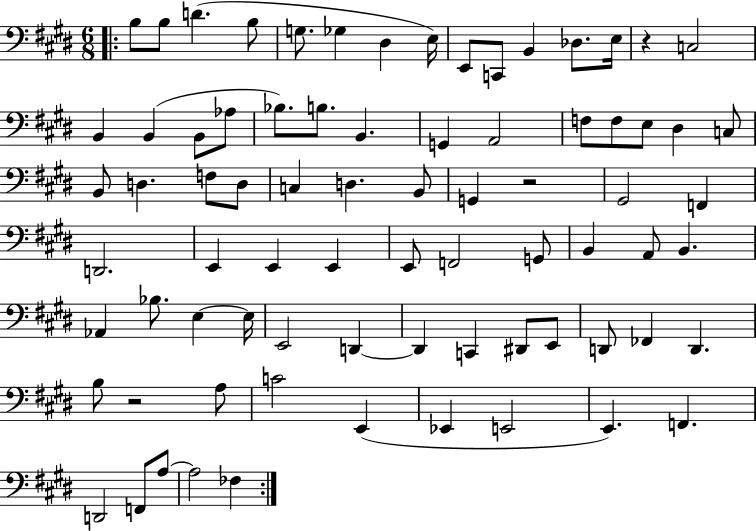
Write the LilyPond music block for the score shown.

{
  \clef bass
  \numericTimeSignature
  \time 6/8
  \key e \major
  \repeat volta 2 { \bar ".|:" b8 b8 d'4.( b8 | g8. ges4 dis4 e16) | e,8 c,8 b,4 des8. e16 | r4 c2 | \break b,4 b,4( b,8 aes8 | bes8.) b8. b,4. | g,4 a,2 | f8 f8 e8 dis4 c8 | \break b,8 d4. f8 d8 | c4 d4. b,8 | g,4 r2 | gis,2 f,4 | \break d,2. | e,4 e,4 e,4 | e,8 f,2 g,8 | b,4 a,8 b,4. | \break aes,4 bes8. e4~ e16 | e,2 d,4~ | d,4 c,4 dis,8 e,8 | d,8 fes,4 d,4. | \break b8 r2 a8 | c'2 e,4( | ees,4 e,2 | e,4.) f,4. | \break d,2 f,8 a8~ | a2 fes4 | }
}